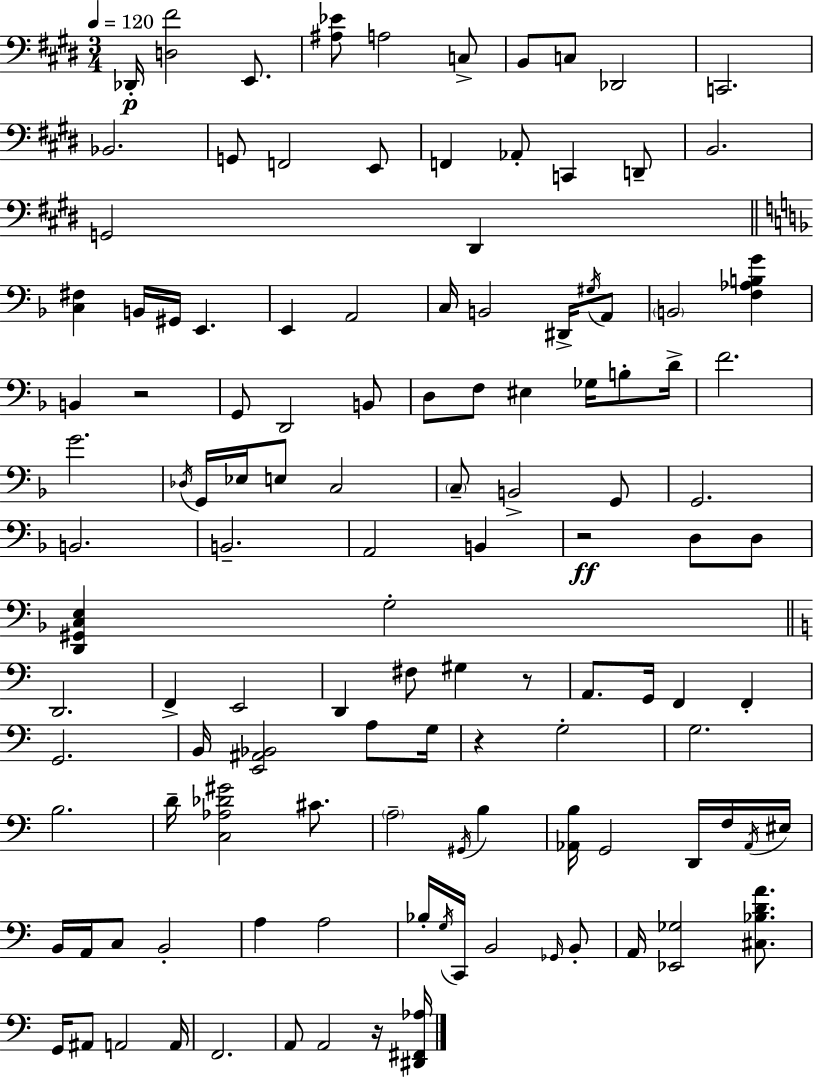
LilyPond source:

{
  \clef bass
  \numericTimeSignature
  \time 3/4
  \key e \major
  \tempo 4 = 120
  des,16-.\p <d fis'>2 e,8. | <ais ees'>8 a2 c8-> | b,8 c8 des,2 | c,2. | \break bes,2. | g,8 f,2 e,8 | f,4 aes,8-. c,4 d,8-- | b,2. | \break g,2 dis,4 | \bar "||" \break \key f \major <c fis>4 b,16 gis,16 e,4. | e,4 a,2 | c16 b,2 dis,16-> \acciaccatura { gis16 } a,8 | \parenthesize b,2 <f aes b g'>4 | \break b,4 r2 | g,8 d,2 b,8 | d8 f8 eis4 ges16 b8-. d'16-> | f'2. | \break g'2. | \acciaccatura { des16 } g,16 ees16 e8 c2 | \parenthesize c8-- b,2-> g,8 | g,2. | \break b,2. | b,2.-- | a,2 b,4 | r2\ff d8 d8 | \break <d, gis, c e>4 g2-. | \bar "||" \break \key c \major d,2. | f,4-> e,2 | d,4 fis8 gis4 r8 | a,8. g,16 f,4 f,4-. | \break g,2. | b,16 <e, ais, bes,>2 a8 g16 | r4 g2-. | g2. | \break b2. | d'16-- <c aes des' gis'>2 cis'8. | \parenthesize a2-- \acciaccatura { gis,16 } b4 | <aes, b>16 g,2 d,16 f16 \acciaccatura { aes,16 } eis16 | \break b,16 a,16 c8 b,2-. | a4 a2 | bes16-. \acciaccatura { g16 } c,16 b,2 \grace { ges,16 } b,8-. | a,16 <ees, ges>2 <cis bes d' a'>8. | \break g,16 ais,8 a,2 a,16 | f,2. | a,8 a,2 r16 <dis, fis, aes>16 | \bar "|."
}